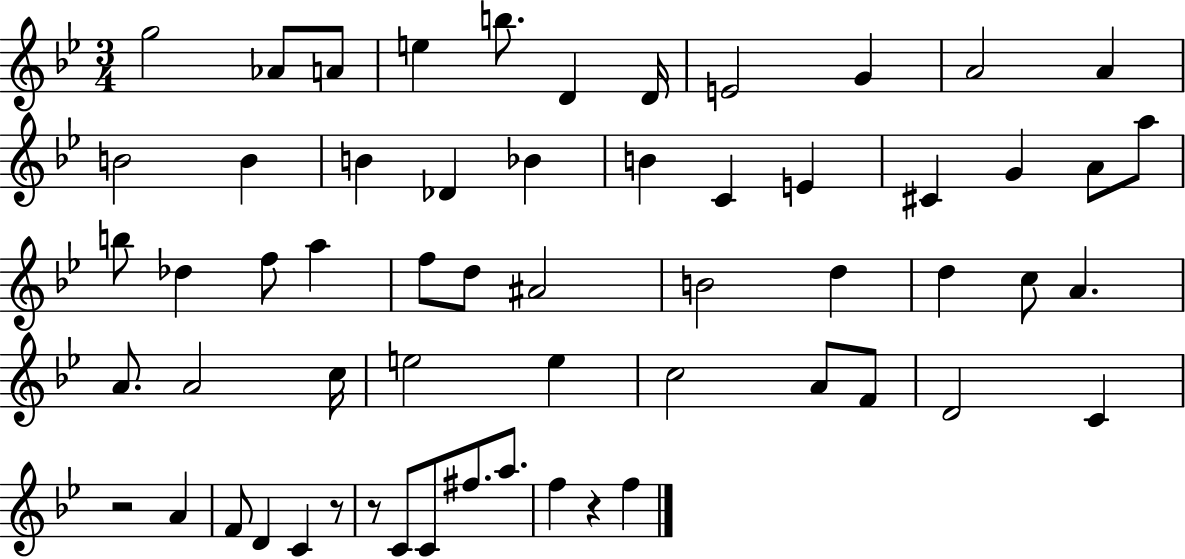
X:1
T:
M:3/4
L:1/8
K:Bb
g4 _A =A | =e2 =b3/2 D2 D/2 | =E4 G2 | A4 A2 |
=B4 =B2 | =B2 _D2 _B2 | =B2 C2 =E2 | ^C2 G2 A a |
=b _d2 f a2 | f d ^A4 | =B4 d2 | d2 c A3 |
A3/2 A4 c/2 | =e4 =e2 | c4 A F | D4 C2 |
z4 A2 | F D2 C2 z | z C C ^f3/2 a3/2 | f2 z2 f2 |]